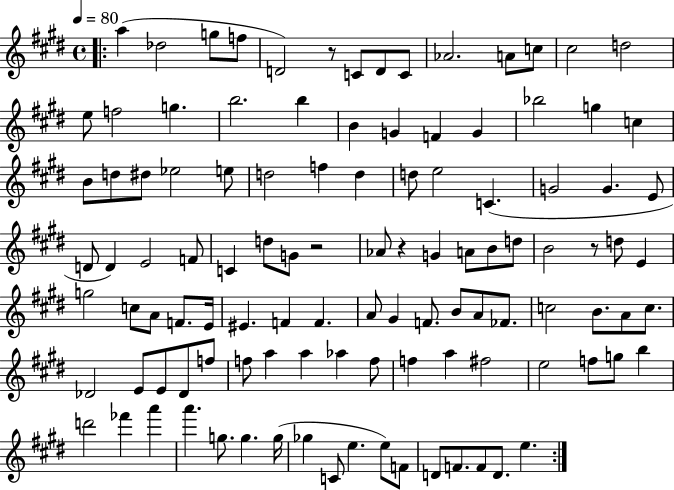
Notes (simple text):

A5/q Db5/h G5/e F5/e D4/h R/e C4/e D4/e C4/e Ab4/h. A4/e C5/e C#5/h D5/h E5/e F5/h G5/q. B5/h. B5/q B4/q G4/q F4/q G4/q Bb5/h G5/q C5/q B4/e D5/e D#5/e Eb5/h E5/e D5/h F5/q D5/q D5/e E5/h C4/q. G4/h G4/q. E4/e D4/e D4/q E4/h F4/e C4/q D5/e G4/e R/h Ab4/e R/q G4/q A4/e B4/e D5/e B4/h R/e D5/e E4/q G5/h C5/e A4/e F4/e. E4/s E#4/q. F4/q F4/q. A4/e G#4/q F4/e. B4/e A4/e Fb4/e. C5/h B4/e. A4/e C5/e. Db4/h E4/e E4/e Db4/e F5/e F5/e A5/q A5/q Ab5/q F5/e F5/q A5/q F#5/h E5/h F5/e G5/e B5/q D6/h Fb6/q A6/q A6/q. G5/e. G5/q. G5/s Gb5/q C4/e E5/q. E5/e F4/e D4/e F4/e. F4/e D4/e. E5/q.